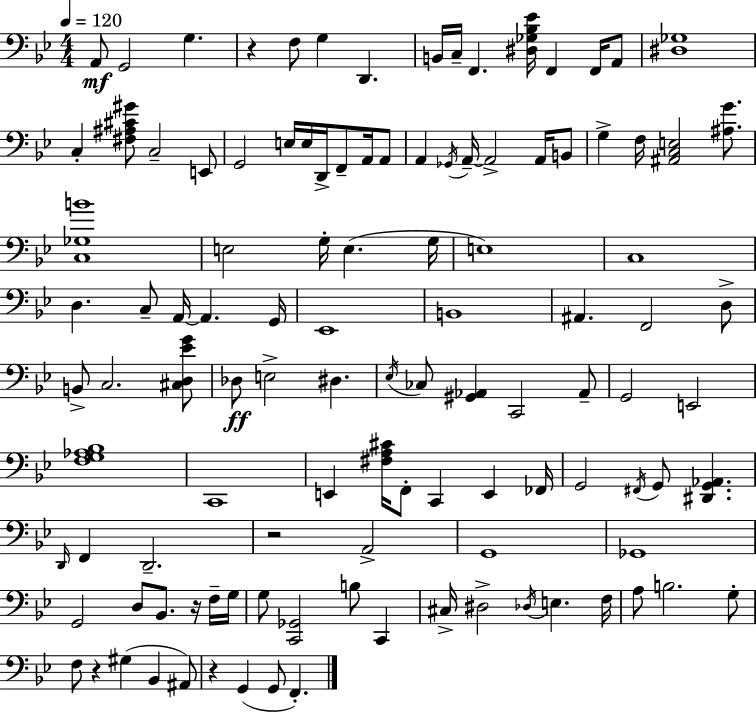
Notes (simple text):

A2/e G2/h G3/q. R/q F3/e G3/q D2/q. B2/s C3/s F2/q. [D#3,Gb3,Bb3,Eb4]/s F2/q F2/s A2/e [D#3,Gb3]/w C3/q [F#3,A#3,C#4,G#4]/e C3/h E2/e G2/h E3/s E3/s D2/s F2/e A2/s A2/e A2/q {Gb2/s} A2/s A2/h A2/s B2/e G3/q F3/s [A#2,C3,E3]/h [A#3,G4]/e. [C3,Gb3,B4]/w E3/h G3/s E3/q. G3/s E3/w C3/w D3/q. C3/e A2/s A2/q. G2/s Eb2/w B2/w A#2/q. F2/h D3/e B2/e C3/h. [C#3,D3,Eb4,G4]/e Db3/e E3/h D#3/q. {Eb3/s} Cb3/e [G#2,Ab2]/q C2/h Ab2/e G2/h E2/h [F3,G3,Ab3,Bb3]/w C2/w E2/q [F#3,A3,C#4]/s F2/e C2/q E2/q Fb2/s G2/h {F#2/s} G2/e [D#2,G2,Ab2]/q. {D2/s} F2/q D2/h. R/h A2/h G2/w Gb2/w G2/h D3/e Bb2/e. R/s F3/s G3/s G3/e [C2,Gb2]/h B3/e C2/q C#3/s D#3/h {Db3/s} E3/q. F3/s A3/e B3/h. G3/e F3/e R/q G#3/q Bb2/q A#2/e R/q G2/q G2/e F2/q.